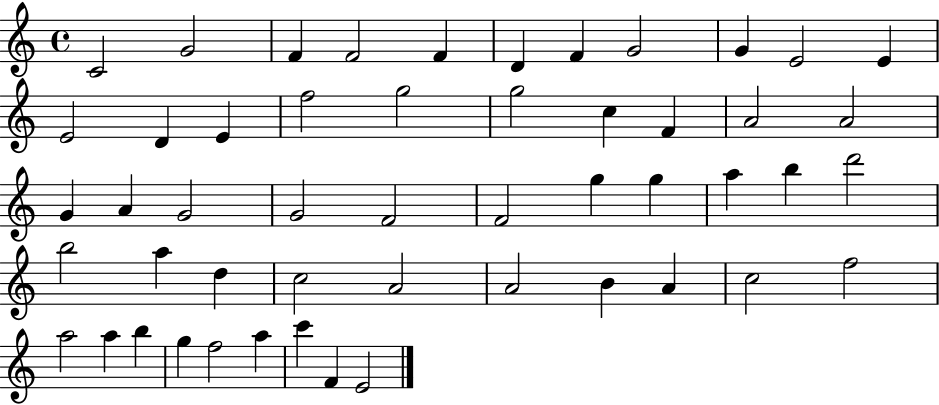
{
  \clef treble
  \time 4/4
  \defaultTimeSignature
  \key c \major
  c'2 g'2 | f'4 f'2 f'4 | d'4 f'4 g'2 | g'4 e'2 e'4 | \break e'2 d'4 e'4 | f''2 g''2 | g''2 c''4 f'4 | a'2 a'2 | \break g'4 a'4 g'2 | g'2 f'2 | f'2 g''4 g''4 | a''4 b''4 d'''2 | \break b''2 a''4 d''4 | c''2 a'2 | a'2 b'4 a'4 | c''2 f''2 | \break a''2 a''4 b''4 | g''4 f''2 a''4 | c'''4 f'4 e'2 | \bar "|."
}